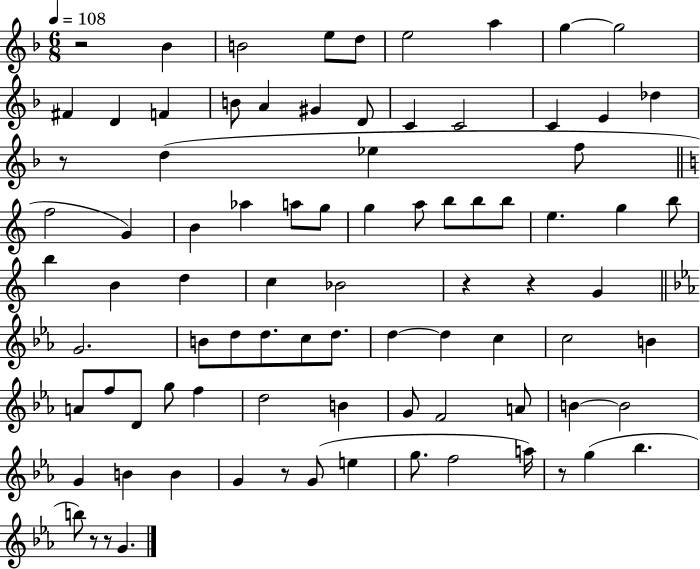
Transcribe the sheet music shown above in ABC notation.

X:1
T:
M:6/8
L:1/8
Q:1/4=108
K:F
z4 B2 | =B4 e d | e4 a2 | g2- g4 |
^F2 D2 =F2 | =B A2 ^G2 D | C2 C4 | C2 E2 _d2 |
z (d2 _e2 f ||
K:C
f4 G2) | B2 _a2 =a g | g2 a b b b | e3 g2 b |
b2 B2 d2 | c2 _B4 | z2 z2 G2 ||
K:Eb
G6 | =B d d3/2 c d3/2 | d2- d2 c2 | c4 =B2 |
=A f D g f2 | d4 =B2 | G F4 =A | =B2- =B4 |
G2 =B2 =B2 | G2 z (G =e2 | g3/2 f4 =a/2) | z (g2 b3 |
=b) z z G3 |]